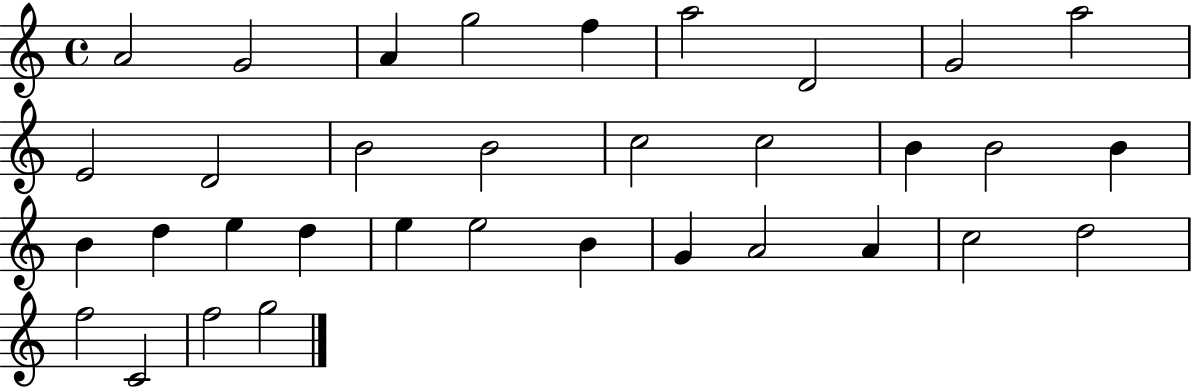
{
  \clef treble
  \time 4/4
  \defaultTimeSignature
  \key c \major
  a'2 g'2 | a'4 g''2 f''4 | a''2 d'2 | g'2 a''2 | \break e'2 d'2 | b'2 b'2 | c''2 c''2 | b'4 b'2 b'4 | \break b'4 d''4 e''4 d''4 | e''4 e''2 b'4 | g'4 a'2 a'4 | c''2 d''2 | \break f''2 c'2 | f''2 g''2 | \bar "|."
}